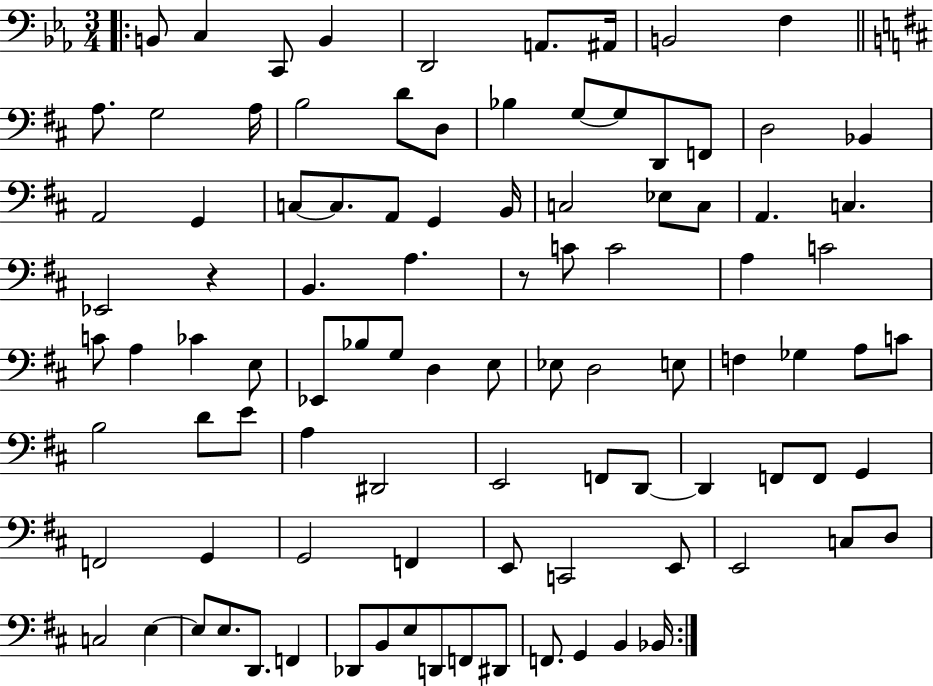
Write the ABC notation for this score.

X:1
T:
M:3/4
L:1/8
K:Eb clef=bass
|: =B,, C,2 C,, =B,,2 | D,,4 =A,,3/2 ^A,,/2 | =B,,4 F,2 ||
K:Bm clef=bass
A,3/2 G,4 A,/2 | B,4 D D, | _B,2 G,- G, D,, =F,, | D,4 _B,,2 |
A,,4 G,,2 | =C,- =C,3/2 A,, G,,2 B,,/2 | =C,4 _E, =C, | A,,3 =C,3 |
_E,,4 z2 | B,,3 A,3 | z =C =C4 | A,2 =C4 |
=C A,2 _C2 E, | _E,, _B, G, D,2 =E, | _E, D,4 =E, | =F,2 _G,2 A, =C |
B,4 D E | A,2 ^D,,4 | E,,4 =F,, D,,- | D,,2 =F,, =F,, G,,2 |
=F,,4 G,,2 | G,,4 =F,,2 | E,, =C,,4 E,, | E,,4 =C, D, |
=C,4 E,2- | E, E,3/2 D,,3/2 =F,,2 | _D,, B,, E, =D,, =F,, ^D,, | =F,,3/2 G,,2 B,,2 _B,,/2 :|